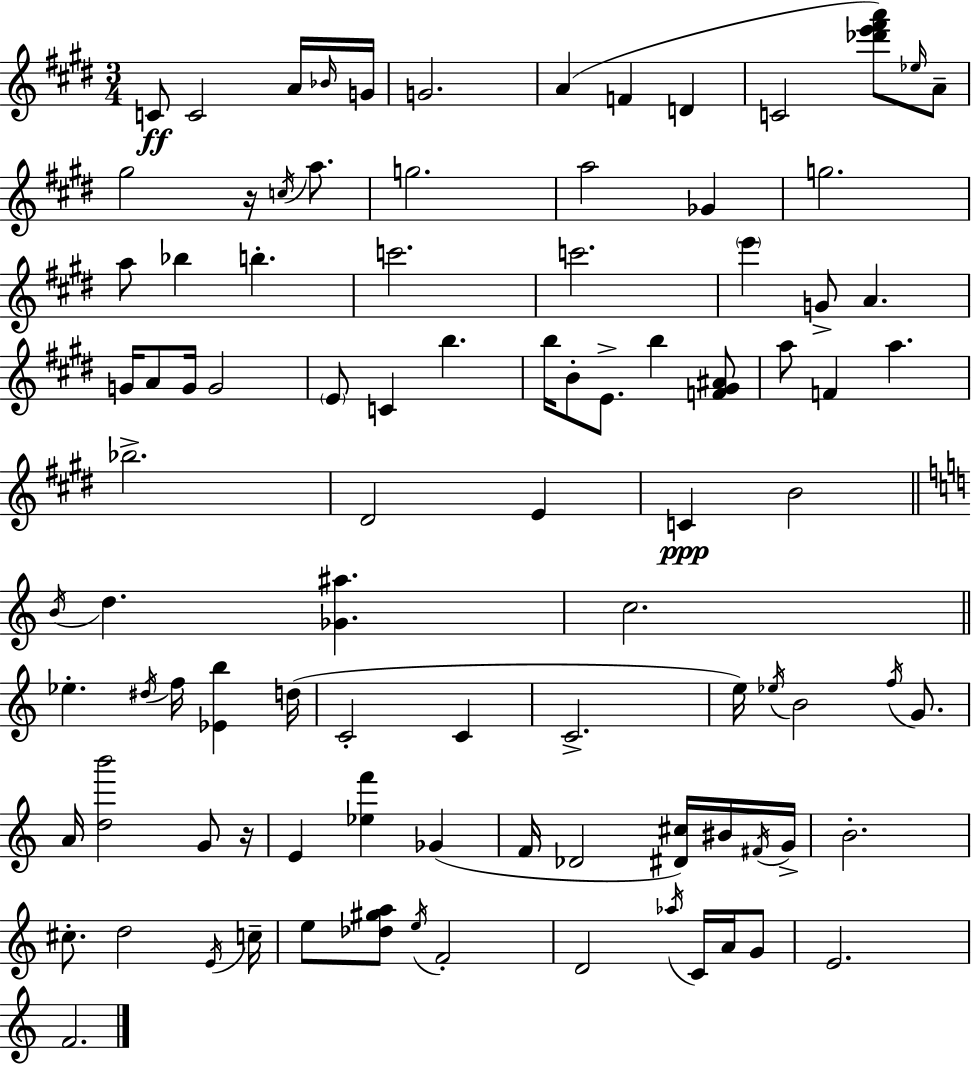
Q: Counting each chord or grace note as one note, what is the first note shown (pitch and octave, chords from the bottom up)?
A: C4